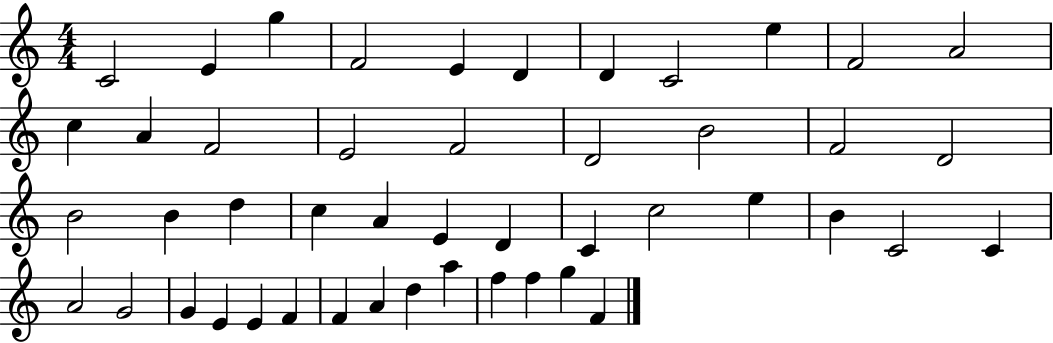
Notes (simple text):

C4/h E4/q G5/q F4/h E4/q D4/q D4/q C4/h E5/q F4/h A4/h C5/q A4/q F4/h E4/h F4/h D4/h B4/h F4/h D4/h B4/h B4/q D5/q C5/q A4/q E4/q D4/q C4/q C5/h E5/q B4/q C4/h C4/q A4/h G4/h G4/q E4/q E4/q F4/q F4/q A4/q D5/q A5/q F5/q F5/q G5/q F4/q